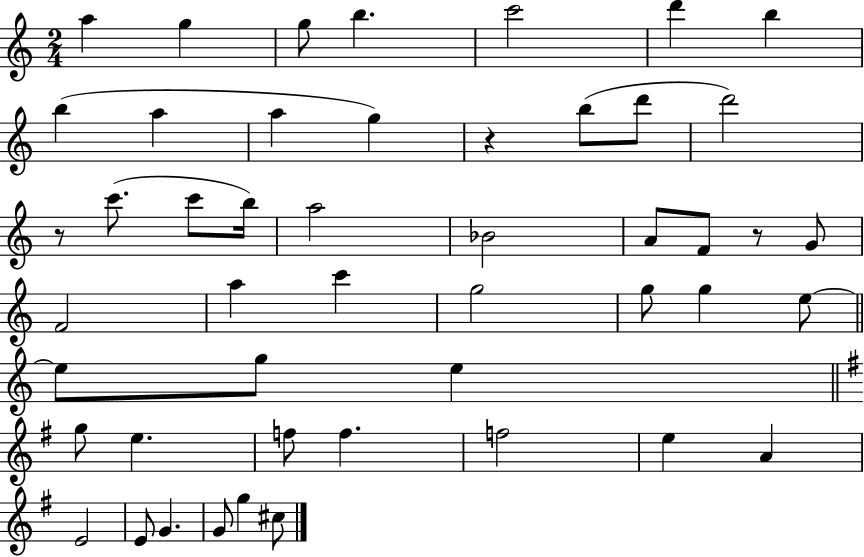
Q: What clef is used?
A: treble